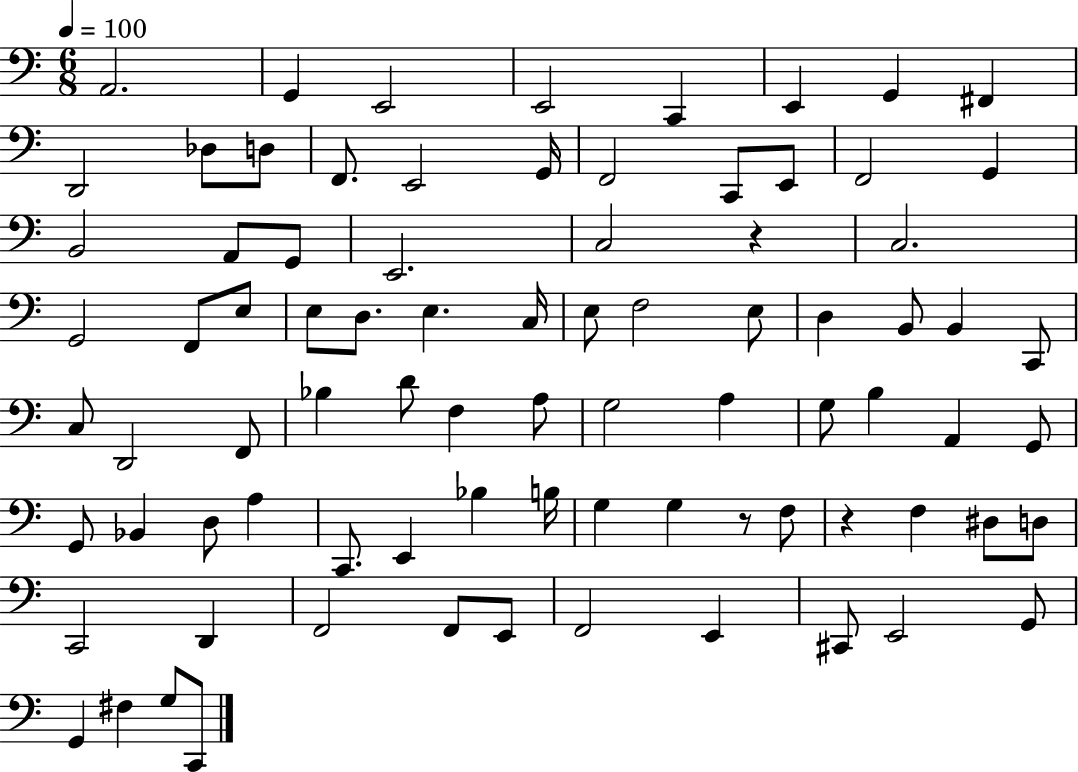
A2/h. G2/q E2/h E2/h C2/q E2/q G2/q F#2/q D2/h Db3/e D3/e F2/e. E2/h G2/s F2/h C2/e E2/e F2/h G2/q B2/h A2/e G2/e E2/h. C3/h R/q C3/h. G2/h F2/e E3/e E3/e D3/e. E3/q. C3/s E3/e F3/h E3/e D3/q B2/e B2/q C2/e C3/e D2/h F2/e Bb3/q D4/e F3/q A3/e G3/h A3/q G3/e B3/q A2/q G2/e G2/e Bb2/q D3/e A3/q C2/e. E2/q Bb3/q B3/s G3/q G3/q R/e F3/e R/q F3/q D#3/e D3/e C2/h D2/q F2/h F2/e E2/e F2/h E2/q C#2/e E2/h G2/e G2/q F#3/q G3/e C2/e